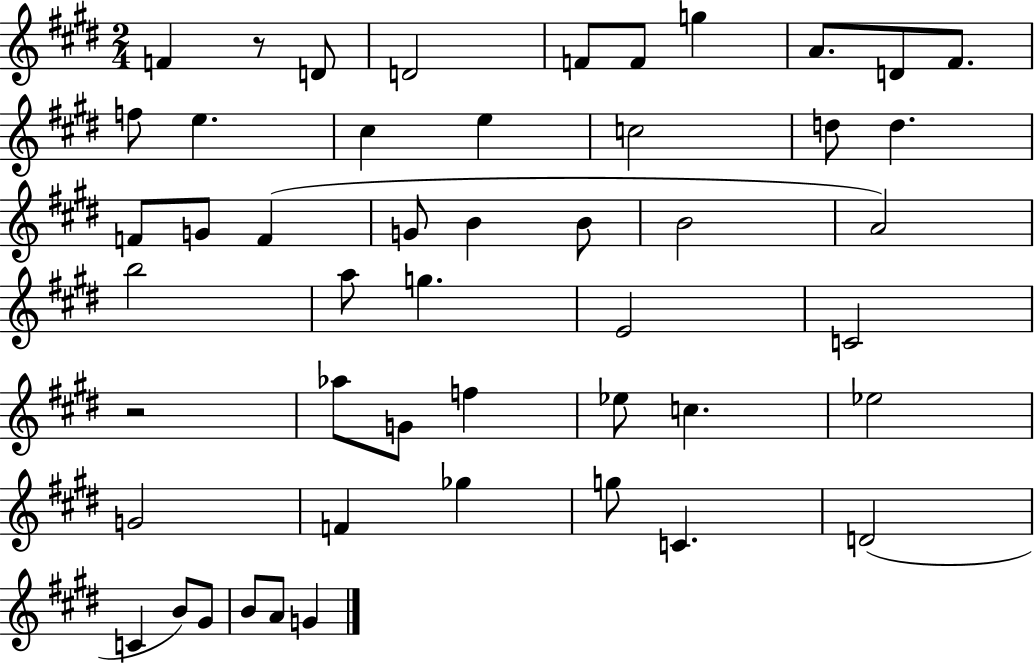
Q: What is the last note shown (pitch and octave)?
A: G4